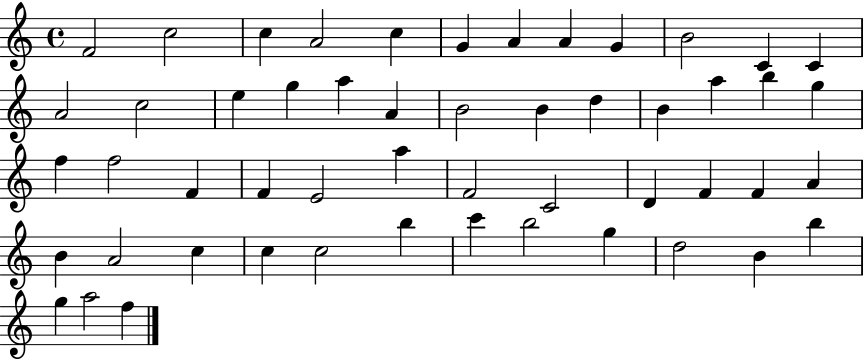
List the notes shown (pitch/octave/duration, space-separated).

F4/h C5/h C5/q A4/h C5/q G4/q A4/q A4/q G4/q B4/h C4/q C4/q A4/h C5/h E5/q G5/q A5/q A4/q B4/h B4/q D5/q B4/q A5/q B5/q G5/q F5/q F5/h F4/q F4/q E4/h A5/q F4/h C4/h D4/q F4/q F4/q A4/q B4/q A4/h C5/q C5/q C5/h B5/q C6/q B5/h G5/q D5/h B4/q B5/q G5/q A5/h F5/q